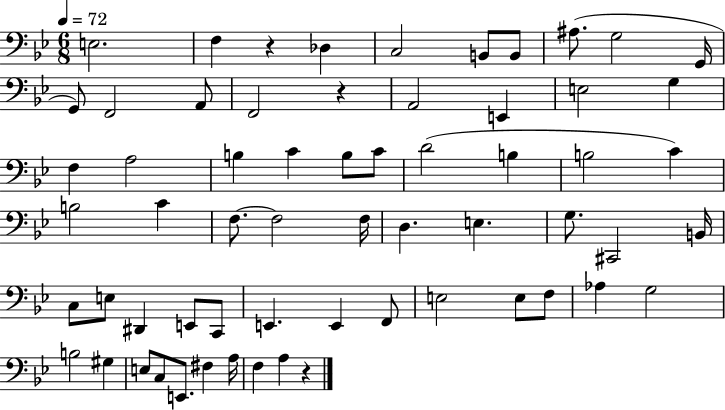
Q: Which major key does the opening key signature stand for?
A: Bb major